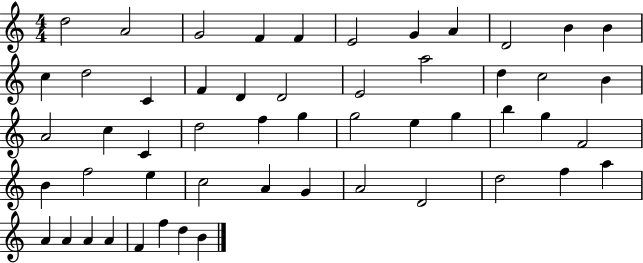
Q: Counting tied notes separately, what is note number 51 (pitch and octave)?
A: F5